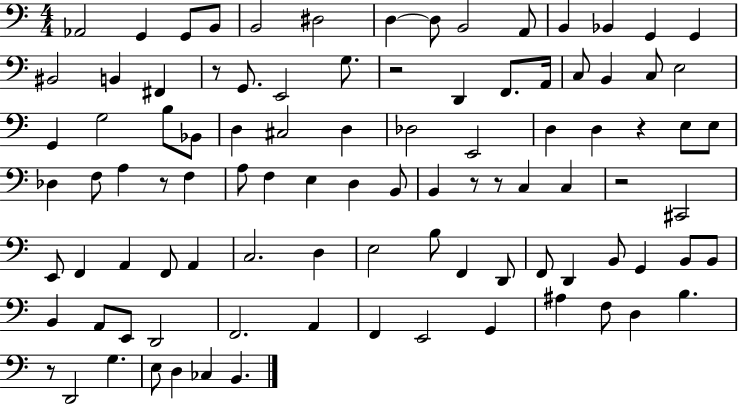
{
  \clef bass
  \numericTimeSignature
  \time 4/4
  \key c \major
  aes,2 g,4 g,8 b,8 | b,2 dis2 | d4~ d8 b,2 a,8 | b,4 bes,4 g,4 g,4 | \break bis,2 b,4 fis,4 | r8 g,8. e,2 g8. | r2 d,4 f,8. a,16 | c8 b,4 c8 e2 | \break g,4 g2 b8 bes,8 | d4 cis2 d4 | des2 e,2 | d4 d4 r4 e8 e8 | \break des4 f8 a4 r8 f4 | a8 f4 e4 d4 b,8 | b,4 r8 r8 c4 c4 | r2 cis,2 | \break e,8 f,4 a,4 f,8 a,4 | c2. d4 | e2 b8 f,4 d,8 | f,8 d,4 b,8 g,4 b,8 b,8 | \break b,4 a,8 e,8 d,2 | f,2. a,4 | f,4 e,2 g,4 | ais4 f8 d4 b4. | \break r8 d,2 g4. | e8 d4 ces4 b,4. | \bar "|."
}